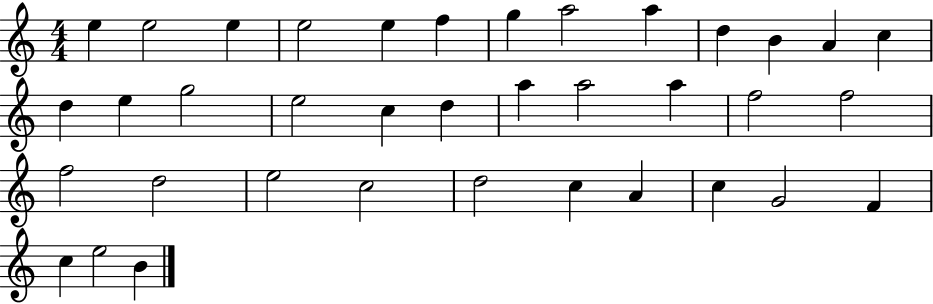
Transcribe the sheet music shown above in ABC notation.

X:1
T:
M:4/4
L:1/8
K:C
e2 e4 e2 | e4 e2 f2 | g2 a4 a2 | d2 B2 A2 c2 |
d2 e2 g4 | e4 c2 d2 | a2 a4 a2 | f4 f4 |
f4 d4 | e4 c4 | d4 c2 A2 | c2 G4 F2 |
c2 e4 B2 |]